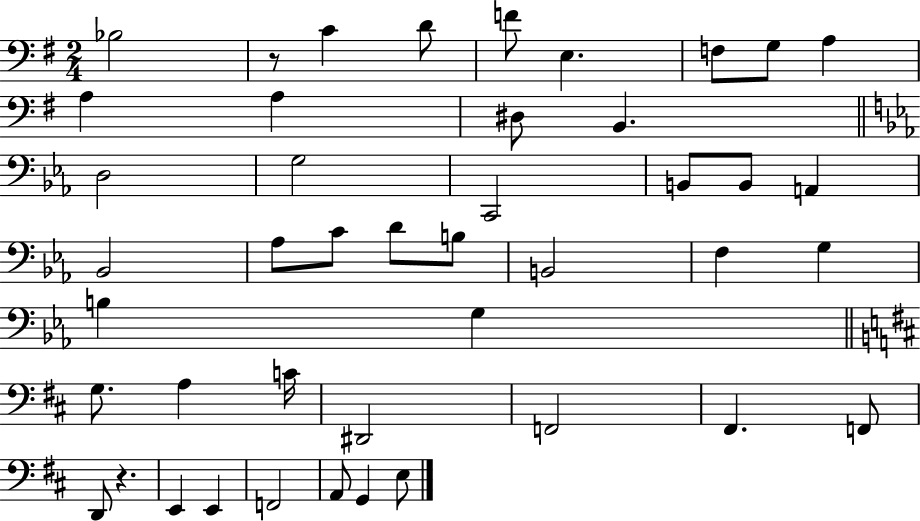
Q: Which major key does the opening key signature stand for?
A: G major